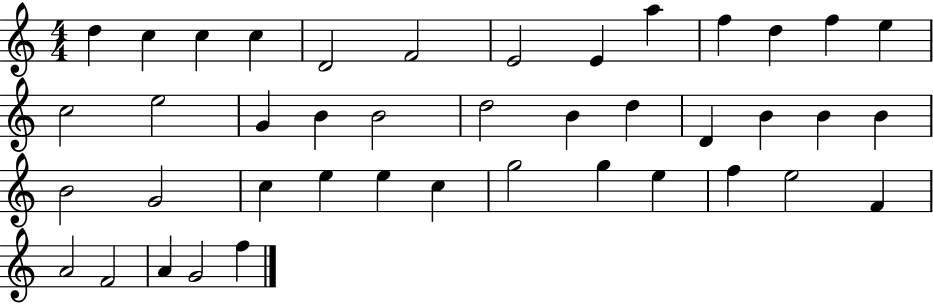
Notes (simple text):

D5/q C5/q C5/q C5/q D4/h F4/h E4/h E4/q A5/q F5/q D5/q F5/q E5/q C5/h E5/h G4/q B4/q B4/h D5/h B4/q D5/q D4/q B4/q B4/q B4/q B4/h G4/h C5/q E5/q E5/q C5/q G5/h G5/q E5/q F5/q E5/h F4/q A4/h F4/h A4/q G4/h F5/q